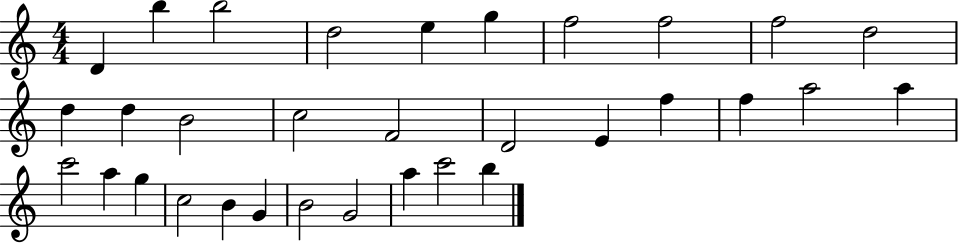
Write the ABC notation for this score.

X:1
T:
M:4/4
L:1/8
K:C
D2 b2 b4 | d4 e2 g2 | f4 f4 | f4 d4 |
d2 d2 B4 | c4 F4 | D4 E2 f2 | f2 a4 a2 |
c'4 a2 g2 | c4 B2 G2 | B4 G4 | a2 c'4 b2 |]